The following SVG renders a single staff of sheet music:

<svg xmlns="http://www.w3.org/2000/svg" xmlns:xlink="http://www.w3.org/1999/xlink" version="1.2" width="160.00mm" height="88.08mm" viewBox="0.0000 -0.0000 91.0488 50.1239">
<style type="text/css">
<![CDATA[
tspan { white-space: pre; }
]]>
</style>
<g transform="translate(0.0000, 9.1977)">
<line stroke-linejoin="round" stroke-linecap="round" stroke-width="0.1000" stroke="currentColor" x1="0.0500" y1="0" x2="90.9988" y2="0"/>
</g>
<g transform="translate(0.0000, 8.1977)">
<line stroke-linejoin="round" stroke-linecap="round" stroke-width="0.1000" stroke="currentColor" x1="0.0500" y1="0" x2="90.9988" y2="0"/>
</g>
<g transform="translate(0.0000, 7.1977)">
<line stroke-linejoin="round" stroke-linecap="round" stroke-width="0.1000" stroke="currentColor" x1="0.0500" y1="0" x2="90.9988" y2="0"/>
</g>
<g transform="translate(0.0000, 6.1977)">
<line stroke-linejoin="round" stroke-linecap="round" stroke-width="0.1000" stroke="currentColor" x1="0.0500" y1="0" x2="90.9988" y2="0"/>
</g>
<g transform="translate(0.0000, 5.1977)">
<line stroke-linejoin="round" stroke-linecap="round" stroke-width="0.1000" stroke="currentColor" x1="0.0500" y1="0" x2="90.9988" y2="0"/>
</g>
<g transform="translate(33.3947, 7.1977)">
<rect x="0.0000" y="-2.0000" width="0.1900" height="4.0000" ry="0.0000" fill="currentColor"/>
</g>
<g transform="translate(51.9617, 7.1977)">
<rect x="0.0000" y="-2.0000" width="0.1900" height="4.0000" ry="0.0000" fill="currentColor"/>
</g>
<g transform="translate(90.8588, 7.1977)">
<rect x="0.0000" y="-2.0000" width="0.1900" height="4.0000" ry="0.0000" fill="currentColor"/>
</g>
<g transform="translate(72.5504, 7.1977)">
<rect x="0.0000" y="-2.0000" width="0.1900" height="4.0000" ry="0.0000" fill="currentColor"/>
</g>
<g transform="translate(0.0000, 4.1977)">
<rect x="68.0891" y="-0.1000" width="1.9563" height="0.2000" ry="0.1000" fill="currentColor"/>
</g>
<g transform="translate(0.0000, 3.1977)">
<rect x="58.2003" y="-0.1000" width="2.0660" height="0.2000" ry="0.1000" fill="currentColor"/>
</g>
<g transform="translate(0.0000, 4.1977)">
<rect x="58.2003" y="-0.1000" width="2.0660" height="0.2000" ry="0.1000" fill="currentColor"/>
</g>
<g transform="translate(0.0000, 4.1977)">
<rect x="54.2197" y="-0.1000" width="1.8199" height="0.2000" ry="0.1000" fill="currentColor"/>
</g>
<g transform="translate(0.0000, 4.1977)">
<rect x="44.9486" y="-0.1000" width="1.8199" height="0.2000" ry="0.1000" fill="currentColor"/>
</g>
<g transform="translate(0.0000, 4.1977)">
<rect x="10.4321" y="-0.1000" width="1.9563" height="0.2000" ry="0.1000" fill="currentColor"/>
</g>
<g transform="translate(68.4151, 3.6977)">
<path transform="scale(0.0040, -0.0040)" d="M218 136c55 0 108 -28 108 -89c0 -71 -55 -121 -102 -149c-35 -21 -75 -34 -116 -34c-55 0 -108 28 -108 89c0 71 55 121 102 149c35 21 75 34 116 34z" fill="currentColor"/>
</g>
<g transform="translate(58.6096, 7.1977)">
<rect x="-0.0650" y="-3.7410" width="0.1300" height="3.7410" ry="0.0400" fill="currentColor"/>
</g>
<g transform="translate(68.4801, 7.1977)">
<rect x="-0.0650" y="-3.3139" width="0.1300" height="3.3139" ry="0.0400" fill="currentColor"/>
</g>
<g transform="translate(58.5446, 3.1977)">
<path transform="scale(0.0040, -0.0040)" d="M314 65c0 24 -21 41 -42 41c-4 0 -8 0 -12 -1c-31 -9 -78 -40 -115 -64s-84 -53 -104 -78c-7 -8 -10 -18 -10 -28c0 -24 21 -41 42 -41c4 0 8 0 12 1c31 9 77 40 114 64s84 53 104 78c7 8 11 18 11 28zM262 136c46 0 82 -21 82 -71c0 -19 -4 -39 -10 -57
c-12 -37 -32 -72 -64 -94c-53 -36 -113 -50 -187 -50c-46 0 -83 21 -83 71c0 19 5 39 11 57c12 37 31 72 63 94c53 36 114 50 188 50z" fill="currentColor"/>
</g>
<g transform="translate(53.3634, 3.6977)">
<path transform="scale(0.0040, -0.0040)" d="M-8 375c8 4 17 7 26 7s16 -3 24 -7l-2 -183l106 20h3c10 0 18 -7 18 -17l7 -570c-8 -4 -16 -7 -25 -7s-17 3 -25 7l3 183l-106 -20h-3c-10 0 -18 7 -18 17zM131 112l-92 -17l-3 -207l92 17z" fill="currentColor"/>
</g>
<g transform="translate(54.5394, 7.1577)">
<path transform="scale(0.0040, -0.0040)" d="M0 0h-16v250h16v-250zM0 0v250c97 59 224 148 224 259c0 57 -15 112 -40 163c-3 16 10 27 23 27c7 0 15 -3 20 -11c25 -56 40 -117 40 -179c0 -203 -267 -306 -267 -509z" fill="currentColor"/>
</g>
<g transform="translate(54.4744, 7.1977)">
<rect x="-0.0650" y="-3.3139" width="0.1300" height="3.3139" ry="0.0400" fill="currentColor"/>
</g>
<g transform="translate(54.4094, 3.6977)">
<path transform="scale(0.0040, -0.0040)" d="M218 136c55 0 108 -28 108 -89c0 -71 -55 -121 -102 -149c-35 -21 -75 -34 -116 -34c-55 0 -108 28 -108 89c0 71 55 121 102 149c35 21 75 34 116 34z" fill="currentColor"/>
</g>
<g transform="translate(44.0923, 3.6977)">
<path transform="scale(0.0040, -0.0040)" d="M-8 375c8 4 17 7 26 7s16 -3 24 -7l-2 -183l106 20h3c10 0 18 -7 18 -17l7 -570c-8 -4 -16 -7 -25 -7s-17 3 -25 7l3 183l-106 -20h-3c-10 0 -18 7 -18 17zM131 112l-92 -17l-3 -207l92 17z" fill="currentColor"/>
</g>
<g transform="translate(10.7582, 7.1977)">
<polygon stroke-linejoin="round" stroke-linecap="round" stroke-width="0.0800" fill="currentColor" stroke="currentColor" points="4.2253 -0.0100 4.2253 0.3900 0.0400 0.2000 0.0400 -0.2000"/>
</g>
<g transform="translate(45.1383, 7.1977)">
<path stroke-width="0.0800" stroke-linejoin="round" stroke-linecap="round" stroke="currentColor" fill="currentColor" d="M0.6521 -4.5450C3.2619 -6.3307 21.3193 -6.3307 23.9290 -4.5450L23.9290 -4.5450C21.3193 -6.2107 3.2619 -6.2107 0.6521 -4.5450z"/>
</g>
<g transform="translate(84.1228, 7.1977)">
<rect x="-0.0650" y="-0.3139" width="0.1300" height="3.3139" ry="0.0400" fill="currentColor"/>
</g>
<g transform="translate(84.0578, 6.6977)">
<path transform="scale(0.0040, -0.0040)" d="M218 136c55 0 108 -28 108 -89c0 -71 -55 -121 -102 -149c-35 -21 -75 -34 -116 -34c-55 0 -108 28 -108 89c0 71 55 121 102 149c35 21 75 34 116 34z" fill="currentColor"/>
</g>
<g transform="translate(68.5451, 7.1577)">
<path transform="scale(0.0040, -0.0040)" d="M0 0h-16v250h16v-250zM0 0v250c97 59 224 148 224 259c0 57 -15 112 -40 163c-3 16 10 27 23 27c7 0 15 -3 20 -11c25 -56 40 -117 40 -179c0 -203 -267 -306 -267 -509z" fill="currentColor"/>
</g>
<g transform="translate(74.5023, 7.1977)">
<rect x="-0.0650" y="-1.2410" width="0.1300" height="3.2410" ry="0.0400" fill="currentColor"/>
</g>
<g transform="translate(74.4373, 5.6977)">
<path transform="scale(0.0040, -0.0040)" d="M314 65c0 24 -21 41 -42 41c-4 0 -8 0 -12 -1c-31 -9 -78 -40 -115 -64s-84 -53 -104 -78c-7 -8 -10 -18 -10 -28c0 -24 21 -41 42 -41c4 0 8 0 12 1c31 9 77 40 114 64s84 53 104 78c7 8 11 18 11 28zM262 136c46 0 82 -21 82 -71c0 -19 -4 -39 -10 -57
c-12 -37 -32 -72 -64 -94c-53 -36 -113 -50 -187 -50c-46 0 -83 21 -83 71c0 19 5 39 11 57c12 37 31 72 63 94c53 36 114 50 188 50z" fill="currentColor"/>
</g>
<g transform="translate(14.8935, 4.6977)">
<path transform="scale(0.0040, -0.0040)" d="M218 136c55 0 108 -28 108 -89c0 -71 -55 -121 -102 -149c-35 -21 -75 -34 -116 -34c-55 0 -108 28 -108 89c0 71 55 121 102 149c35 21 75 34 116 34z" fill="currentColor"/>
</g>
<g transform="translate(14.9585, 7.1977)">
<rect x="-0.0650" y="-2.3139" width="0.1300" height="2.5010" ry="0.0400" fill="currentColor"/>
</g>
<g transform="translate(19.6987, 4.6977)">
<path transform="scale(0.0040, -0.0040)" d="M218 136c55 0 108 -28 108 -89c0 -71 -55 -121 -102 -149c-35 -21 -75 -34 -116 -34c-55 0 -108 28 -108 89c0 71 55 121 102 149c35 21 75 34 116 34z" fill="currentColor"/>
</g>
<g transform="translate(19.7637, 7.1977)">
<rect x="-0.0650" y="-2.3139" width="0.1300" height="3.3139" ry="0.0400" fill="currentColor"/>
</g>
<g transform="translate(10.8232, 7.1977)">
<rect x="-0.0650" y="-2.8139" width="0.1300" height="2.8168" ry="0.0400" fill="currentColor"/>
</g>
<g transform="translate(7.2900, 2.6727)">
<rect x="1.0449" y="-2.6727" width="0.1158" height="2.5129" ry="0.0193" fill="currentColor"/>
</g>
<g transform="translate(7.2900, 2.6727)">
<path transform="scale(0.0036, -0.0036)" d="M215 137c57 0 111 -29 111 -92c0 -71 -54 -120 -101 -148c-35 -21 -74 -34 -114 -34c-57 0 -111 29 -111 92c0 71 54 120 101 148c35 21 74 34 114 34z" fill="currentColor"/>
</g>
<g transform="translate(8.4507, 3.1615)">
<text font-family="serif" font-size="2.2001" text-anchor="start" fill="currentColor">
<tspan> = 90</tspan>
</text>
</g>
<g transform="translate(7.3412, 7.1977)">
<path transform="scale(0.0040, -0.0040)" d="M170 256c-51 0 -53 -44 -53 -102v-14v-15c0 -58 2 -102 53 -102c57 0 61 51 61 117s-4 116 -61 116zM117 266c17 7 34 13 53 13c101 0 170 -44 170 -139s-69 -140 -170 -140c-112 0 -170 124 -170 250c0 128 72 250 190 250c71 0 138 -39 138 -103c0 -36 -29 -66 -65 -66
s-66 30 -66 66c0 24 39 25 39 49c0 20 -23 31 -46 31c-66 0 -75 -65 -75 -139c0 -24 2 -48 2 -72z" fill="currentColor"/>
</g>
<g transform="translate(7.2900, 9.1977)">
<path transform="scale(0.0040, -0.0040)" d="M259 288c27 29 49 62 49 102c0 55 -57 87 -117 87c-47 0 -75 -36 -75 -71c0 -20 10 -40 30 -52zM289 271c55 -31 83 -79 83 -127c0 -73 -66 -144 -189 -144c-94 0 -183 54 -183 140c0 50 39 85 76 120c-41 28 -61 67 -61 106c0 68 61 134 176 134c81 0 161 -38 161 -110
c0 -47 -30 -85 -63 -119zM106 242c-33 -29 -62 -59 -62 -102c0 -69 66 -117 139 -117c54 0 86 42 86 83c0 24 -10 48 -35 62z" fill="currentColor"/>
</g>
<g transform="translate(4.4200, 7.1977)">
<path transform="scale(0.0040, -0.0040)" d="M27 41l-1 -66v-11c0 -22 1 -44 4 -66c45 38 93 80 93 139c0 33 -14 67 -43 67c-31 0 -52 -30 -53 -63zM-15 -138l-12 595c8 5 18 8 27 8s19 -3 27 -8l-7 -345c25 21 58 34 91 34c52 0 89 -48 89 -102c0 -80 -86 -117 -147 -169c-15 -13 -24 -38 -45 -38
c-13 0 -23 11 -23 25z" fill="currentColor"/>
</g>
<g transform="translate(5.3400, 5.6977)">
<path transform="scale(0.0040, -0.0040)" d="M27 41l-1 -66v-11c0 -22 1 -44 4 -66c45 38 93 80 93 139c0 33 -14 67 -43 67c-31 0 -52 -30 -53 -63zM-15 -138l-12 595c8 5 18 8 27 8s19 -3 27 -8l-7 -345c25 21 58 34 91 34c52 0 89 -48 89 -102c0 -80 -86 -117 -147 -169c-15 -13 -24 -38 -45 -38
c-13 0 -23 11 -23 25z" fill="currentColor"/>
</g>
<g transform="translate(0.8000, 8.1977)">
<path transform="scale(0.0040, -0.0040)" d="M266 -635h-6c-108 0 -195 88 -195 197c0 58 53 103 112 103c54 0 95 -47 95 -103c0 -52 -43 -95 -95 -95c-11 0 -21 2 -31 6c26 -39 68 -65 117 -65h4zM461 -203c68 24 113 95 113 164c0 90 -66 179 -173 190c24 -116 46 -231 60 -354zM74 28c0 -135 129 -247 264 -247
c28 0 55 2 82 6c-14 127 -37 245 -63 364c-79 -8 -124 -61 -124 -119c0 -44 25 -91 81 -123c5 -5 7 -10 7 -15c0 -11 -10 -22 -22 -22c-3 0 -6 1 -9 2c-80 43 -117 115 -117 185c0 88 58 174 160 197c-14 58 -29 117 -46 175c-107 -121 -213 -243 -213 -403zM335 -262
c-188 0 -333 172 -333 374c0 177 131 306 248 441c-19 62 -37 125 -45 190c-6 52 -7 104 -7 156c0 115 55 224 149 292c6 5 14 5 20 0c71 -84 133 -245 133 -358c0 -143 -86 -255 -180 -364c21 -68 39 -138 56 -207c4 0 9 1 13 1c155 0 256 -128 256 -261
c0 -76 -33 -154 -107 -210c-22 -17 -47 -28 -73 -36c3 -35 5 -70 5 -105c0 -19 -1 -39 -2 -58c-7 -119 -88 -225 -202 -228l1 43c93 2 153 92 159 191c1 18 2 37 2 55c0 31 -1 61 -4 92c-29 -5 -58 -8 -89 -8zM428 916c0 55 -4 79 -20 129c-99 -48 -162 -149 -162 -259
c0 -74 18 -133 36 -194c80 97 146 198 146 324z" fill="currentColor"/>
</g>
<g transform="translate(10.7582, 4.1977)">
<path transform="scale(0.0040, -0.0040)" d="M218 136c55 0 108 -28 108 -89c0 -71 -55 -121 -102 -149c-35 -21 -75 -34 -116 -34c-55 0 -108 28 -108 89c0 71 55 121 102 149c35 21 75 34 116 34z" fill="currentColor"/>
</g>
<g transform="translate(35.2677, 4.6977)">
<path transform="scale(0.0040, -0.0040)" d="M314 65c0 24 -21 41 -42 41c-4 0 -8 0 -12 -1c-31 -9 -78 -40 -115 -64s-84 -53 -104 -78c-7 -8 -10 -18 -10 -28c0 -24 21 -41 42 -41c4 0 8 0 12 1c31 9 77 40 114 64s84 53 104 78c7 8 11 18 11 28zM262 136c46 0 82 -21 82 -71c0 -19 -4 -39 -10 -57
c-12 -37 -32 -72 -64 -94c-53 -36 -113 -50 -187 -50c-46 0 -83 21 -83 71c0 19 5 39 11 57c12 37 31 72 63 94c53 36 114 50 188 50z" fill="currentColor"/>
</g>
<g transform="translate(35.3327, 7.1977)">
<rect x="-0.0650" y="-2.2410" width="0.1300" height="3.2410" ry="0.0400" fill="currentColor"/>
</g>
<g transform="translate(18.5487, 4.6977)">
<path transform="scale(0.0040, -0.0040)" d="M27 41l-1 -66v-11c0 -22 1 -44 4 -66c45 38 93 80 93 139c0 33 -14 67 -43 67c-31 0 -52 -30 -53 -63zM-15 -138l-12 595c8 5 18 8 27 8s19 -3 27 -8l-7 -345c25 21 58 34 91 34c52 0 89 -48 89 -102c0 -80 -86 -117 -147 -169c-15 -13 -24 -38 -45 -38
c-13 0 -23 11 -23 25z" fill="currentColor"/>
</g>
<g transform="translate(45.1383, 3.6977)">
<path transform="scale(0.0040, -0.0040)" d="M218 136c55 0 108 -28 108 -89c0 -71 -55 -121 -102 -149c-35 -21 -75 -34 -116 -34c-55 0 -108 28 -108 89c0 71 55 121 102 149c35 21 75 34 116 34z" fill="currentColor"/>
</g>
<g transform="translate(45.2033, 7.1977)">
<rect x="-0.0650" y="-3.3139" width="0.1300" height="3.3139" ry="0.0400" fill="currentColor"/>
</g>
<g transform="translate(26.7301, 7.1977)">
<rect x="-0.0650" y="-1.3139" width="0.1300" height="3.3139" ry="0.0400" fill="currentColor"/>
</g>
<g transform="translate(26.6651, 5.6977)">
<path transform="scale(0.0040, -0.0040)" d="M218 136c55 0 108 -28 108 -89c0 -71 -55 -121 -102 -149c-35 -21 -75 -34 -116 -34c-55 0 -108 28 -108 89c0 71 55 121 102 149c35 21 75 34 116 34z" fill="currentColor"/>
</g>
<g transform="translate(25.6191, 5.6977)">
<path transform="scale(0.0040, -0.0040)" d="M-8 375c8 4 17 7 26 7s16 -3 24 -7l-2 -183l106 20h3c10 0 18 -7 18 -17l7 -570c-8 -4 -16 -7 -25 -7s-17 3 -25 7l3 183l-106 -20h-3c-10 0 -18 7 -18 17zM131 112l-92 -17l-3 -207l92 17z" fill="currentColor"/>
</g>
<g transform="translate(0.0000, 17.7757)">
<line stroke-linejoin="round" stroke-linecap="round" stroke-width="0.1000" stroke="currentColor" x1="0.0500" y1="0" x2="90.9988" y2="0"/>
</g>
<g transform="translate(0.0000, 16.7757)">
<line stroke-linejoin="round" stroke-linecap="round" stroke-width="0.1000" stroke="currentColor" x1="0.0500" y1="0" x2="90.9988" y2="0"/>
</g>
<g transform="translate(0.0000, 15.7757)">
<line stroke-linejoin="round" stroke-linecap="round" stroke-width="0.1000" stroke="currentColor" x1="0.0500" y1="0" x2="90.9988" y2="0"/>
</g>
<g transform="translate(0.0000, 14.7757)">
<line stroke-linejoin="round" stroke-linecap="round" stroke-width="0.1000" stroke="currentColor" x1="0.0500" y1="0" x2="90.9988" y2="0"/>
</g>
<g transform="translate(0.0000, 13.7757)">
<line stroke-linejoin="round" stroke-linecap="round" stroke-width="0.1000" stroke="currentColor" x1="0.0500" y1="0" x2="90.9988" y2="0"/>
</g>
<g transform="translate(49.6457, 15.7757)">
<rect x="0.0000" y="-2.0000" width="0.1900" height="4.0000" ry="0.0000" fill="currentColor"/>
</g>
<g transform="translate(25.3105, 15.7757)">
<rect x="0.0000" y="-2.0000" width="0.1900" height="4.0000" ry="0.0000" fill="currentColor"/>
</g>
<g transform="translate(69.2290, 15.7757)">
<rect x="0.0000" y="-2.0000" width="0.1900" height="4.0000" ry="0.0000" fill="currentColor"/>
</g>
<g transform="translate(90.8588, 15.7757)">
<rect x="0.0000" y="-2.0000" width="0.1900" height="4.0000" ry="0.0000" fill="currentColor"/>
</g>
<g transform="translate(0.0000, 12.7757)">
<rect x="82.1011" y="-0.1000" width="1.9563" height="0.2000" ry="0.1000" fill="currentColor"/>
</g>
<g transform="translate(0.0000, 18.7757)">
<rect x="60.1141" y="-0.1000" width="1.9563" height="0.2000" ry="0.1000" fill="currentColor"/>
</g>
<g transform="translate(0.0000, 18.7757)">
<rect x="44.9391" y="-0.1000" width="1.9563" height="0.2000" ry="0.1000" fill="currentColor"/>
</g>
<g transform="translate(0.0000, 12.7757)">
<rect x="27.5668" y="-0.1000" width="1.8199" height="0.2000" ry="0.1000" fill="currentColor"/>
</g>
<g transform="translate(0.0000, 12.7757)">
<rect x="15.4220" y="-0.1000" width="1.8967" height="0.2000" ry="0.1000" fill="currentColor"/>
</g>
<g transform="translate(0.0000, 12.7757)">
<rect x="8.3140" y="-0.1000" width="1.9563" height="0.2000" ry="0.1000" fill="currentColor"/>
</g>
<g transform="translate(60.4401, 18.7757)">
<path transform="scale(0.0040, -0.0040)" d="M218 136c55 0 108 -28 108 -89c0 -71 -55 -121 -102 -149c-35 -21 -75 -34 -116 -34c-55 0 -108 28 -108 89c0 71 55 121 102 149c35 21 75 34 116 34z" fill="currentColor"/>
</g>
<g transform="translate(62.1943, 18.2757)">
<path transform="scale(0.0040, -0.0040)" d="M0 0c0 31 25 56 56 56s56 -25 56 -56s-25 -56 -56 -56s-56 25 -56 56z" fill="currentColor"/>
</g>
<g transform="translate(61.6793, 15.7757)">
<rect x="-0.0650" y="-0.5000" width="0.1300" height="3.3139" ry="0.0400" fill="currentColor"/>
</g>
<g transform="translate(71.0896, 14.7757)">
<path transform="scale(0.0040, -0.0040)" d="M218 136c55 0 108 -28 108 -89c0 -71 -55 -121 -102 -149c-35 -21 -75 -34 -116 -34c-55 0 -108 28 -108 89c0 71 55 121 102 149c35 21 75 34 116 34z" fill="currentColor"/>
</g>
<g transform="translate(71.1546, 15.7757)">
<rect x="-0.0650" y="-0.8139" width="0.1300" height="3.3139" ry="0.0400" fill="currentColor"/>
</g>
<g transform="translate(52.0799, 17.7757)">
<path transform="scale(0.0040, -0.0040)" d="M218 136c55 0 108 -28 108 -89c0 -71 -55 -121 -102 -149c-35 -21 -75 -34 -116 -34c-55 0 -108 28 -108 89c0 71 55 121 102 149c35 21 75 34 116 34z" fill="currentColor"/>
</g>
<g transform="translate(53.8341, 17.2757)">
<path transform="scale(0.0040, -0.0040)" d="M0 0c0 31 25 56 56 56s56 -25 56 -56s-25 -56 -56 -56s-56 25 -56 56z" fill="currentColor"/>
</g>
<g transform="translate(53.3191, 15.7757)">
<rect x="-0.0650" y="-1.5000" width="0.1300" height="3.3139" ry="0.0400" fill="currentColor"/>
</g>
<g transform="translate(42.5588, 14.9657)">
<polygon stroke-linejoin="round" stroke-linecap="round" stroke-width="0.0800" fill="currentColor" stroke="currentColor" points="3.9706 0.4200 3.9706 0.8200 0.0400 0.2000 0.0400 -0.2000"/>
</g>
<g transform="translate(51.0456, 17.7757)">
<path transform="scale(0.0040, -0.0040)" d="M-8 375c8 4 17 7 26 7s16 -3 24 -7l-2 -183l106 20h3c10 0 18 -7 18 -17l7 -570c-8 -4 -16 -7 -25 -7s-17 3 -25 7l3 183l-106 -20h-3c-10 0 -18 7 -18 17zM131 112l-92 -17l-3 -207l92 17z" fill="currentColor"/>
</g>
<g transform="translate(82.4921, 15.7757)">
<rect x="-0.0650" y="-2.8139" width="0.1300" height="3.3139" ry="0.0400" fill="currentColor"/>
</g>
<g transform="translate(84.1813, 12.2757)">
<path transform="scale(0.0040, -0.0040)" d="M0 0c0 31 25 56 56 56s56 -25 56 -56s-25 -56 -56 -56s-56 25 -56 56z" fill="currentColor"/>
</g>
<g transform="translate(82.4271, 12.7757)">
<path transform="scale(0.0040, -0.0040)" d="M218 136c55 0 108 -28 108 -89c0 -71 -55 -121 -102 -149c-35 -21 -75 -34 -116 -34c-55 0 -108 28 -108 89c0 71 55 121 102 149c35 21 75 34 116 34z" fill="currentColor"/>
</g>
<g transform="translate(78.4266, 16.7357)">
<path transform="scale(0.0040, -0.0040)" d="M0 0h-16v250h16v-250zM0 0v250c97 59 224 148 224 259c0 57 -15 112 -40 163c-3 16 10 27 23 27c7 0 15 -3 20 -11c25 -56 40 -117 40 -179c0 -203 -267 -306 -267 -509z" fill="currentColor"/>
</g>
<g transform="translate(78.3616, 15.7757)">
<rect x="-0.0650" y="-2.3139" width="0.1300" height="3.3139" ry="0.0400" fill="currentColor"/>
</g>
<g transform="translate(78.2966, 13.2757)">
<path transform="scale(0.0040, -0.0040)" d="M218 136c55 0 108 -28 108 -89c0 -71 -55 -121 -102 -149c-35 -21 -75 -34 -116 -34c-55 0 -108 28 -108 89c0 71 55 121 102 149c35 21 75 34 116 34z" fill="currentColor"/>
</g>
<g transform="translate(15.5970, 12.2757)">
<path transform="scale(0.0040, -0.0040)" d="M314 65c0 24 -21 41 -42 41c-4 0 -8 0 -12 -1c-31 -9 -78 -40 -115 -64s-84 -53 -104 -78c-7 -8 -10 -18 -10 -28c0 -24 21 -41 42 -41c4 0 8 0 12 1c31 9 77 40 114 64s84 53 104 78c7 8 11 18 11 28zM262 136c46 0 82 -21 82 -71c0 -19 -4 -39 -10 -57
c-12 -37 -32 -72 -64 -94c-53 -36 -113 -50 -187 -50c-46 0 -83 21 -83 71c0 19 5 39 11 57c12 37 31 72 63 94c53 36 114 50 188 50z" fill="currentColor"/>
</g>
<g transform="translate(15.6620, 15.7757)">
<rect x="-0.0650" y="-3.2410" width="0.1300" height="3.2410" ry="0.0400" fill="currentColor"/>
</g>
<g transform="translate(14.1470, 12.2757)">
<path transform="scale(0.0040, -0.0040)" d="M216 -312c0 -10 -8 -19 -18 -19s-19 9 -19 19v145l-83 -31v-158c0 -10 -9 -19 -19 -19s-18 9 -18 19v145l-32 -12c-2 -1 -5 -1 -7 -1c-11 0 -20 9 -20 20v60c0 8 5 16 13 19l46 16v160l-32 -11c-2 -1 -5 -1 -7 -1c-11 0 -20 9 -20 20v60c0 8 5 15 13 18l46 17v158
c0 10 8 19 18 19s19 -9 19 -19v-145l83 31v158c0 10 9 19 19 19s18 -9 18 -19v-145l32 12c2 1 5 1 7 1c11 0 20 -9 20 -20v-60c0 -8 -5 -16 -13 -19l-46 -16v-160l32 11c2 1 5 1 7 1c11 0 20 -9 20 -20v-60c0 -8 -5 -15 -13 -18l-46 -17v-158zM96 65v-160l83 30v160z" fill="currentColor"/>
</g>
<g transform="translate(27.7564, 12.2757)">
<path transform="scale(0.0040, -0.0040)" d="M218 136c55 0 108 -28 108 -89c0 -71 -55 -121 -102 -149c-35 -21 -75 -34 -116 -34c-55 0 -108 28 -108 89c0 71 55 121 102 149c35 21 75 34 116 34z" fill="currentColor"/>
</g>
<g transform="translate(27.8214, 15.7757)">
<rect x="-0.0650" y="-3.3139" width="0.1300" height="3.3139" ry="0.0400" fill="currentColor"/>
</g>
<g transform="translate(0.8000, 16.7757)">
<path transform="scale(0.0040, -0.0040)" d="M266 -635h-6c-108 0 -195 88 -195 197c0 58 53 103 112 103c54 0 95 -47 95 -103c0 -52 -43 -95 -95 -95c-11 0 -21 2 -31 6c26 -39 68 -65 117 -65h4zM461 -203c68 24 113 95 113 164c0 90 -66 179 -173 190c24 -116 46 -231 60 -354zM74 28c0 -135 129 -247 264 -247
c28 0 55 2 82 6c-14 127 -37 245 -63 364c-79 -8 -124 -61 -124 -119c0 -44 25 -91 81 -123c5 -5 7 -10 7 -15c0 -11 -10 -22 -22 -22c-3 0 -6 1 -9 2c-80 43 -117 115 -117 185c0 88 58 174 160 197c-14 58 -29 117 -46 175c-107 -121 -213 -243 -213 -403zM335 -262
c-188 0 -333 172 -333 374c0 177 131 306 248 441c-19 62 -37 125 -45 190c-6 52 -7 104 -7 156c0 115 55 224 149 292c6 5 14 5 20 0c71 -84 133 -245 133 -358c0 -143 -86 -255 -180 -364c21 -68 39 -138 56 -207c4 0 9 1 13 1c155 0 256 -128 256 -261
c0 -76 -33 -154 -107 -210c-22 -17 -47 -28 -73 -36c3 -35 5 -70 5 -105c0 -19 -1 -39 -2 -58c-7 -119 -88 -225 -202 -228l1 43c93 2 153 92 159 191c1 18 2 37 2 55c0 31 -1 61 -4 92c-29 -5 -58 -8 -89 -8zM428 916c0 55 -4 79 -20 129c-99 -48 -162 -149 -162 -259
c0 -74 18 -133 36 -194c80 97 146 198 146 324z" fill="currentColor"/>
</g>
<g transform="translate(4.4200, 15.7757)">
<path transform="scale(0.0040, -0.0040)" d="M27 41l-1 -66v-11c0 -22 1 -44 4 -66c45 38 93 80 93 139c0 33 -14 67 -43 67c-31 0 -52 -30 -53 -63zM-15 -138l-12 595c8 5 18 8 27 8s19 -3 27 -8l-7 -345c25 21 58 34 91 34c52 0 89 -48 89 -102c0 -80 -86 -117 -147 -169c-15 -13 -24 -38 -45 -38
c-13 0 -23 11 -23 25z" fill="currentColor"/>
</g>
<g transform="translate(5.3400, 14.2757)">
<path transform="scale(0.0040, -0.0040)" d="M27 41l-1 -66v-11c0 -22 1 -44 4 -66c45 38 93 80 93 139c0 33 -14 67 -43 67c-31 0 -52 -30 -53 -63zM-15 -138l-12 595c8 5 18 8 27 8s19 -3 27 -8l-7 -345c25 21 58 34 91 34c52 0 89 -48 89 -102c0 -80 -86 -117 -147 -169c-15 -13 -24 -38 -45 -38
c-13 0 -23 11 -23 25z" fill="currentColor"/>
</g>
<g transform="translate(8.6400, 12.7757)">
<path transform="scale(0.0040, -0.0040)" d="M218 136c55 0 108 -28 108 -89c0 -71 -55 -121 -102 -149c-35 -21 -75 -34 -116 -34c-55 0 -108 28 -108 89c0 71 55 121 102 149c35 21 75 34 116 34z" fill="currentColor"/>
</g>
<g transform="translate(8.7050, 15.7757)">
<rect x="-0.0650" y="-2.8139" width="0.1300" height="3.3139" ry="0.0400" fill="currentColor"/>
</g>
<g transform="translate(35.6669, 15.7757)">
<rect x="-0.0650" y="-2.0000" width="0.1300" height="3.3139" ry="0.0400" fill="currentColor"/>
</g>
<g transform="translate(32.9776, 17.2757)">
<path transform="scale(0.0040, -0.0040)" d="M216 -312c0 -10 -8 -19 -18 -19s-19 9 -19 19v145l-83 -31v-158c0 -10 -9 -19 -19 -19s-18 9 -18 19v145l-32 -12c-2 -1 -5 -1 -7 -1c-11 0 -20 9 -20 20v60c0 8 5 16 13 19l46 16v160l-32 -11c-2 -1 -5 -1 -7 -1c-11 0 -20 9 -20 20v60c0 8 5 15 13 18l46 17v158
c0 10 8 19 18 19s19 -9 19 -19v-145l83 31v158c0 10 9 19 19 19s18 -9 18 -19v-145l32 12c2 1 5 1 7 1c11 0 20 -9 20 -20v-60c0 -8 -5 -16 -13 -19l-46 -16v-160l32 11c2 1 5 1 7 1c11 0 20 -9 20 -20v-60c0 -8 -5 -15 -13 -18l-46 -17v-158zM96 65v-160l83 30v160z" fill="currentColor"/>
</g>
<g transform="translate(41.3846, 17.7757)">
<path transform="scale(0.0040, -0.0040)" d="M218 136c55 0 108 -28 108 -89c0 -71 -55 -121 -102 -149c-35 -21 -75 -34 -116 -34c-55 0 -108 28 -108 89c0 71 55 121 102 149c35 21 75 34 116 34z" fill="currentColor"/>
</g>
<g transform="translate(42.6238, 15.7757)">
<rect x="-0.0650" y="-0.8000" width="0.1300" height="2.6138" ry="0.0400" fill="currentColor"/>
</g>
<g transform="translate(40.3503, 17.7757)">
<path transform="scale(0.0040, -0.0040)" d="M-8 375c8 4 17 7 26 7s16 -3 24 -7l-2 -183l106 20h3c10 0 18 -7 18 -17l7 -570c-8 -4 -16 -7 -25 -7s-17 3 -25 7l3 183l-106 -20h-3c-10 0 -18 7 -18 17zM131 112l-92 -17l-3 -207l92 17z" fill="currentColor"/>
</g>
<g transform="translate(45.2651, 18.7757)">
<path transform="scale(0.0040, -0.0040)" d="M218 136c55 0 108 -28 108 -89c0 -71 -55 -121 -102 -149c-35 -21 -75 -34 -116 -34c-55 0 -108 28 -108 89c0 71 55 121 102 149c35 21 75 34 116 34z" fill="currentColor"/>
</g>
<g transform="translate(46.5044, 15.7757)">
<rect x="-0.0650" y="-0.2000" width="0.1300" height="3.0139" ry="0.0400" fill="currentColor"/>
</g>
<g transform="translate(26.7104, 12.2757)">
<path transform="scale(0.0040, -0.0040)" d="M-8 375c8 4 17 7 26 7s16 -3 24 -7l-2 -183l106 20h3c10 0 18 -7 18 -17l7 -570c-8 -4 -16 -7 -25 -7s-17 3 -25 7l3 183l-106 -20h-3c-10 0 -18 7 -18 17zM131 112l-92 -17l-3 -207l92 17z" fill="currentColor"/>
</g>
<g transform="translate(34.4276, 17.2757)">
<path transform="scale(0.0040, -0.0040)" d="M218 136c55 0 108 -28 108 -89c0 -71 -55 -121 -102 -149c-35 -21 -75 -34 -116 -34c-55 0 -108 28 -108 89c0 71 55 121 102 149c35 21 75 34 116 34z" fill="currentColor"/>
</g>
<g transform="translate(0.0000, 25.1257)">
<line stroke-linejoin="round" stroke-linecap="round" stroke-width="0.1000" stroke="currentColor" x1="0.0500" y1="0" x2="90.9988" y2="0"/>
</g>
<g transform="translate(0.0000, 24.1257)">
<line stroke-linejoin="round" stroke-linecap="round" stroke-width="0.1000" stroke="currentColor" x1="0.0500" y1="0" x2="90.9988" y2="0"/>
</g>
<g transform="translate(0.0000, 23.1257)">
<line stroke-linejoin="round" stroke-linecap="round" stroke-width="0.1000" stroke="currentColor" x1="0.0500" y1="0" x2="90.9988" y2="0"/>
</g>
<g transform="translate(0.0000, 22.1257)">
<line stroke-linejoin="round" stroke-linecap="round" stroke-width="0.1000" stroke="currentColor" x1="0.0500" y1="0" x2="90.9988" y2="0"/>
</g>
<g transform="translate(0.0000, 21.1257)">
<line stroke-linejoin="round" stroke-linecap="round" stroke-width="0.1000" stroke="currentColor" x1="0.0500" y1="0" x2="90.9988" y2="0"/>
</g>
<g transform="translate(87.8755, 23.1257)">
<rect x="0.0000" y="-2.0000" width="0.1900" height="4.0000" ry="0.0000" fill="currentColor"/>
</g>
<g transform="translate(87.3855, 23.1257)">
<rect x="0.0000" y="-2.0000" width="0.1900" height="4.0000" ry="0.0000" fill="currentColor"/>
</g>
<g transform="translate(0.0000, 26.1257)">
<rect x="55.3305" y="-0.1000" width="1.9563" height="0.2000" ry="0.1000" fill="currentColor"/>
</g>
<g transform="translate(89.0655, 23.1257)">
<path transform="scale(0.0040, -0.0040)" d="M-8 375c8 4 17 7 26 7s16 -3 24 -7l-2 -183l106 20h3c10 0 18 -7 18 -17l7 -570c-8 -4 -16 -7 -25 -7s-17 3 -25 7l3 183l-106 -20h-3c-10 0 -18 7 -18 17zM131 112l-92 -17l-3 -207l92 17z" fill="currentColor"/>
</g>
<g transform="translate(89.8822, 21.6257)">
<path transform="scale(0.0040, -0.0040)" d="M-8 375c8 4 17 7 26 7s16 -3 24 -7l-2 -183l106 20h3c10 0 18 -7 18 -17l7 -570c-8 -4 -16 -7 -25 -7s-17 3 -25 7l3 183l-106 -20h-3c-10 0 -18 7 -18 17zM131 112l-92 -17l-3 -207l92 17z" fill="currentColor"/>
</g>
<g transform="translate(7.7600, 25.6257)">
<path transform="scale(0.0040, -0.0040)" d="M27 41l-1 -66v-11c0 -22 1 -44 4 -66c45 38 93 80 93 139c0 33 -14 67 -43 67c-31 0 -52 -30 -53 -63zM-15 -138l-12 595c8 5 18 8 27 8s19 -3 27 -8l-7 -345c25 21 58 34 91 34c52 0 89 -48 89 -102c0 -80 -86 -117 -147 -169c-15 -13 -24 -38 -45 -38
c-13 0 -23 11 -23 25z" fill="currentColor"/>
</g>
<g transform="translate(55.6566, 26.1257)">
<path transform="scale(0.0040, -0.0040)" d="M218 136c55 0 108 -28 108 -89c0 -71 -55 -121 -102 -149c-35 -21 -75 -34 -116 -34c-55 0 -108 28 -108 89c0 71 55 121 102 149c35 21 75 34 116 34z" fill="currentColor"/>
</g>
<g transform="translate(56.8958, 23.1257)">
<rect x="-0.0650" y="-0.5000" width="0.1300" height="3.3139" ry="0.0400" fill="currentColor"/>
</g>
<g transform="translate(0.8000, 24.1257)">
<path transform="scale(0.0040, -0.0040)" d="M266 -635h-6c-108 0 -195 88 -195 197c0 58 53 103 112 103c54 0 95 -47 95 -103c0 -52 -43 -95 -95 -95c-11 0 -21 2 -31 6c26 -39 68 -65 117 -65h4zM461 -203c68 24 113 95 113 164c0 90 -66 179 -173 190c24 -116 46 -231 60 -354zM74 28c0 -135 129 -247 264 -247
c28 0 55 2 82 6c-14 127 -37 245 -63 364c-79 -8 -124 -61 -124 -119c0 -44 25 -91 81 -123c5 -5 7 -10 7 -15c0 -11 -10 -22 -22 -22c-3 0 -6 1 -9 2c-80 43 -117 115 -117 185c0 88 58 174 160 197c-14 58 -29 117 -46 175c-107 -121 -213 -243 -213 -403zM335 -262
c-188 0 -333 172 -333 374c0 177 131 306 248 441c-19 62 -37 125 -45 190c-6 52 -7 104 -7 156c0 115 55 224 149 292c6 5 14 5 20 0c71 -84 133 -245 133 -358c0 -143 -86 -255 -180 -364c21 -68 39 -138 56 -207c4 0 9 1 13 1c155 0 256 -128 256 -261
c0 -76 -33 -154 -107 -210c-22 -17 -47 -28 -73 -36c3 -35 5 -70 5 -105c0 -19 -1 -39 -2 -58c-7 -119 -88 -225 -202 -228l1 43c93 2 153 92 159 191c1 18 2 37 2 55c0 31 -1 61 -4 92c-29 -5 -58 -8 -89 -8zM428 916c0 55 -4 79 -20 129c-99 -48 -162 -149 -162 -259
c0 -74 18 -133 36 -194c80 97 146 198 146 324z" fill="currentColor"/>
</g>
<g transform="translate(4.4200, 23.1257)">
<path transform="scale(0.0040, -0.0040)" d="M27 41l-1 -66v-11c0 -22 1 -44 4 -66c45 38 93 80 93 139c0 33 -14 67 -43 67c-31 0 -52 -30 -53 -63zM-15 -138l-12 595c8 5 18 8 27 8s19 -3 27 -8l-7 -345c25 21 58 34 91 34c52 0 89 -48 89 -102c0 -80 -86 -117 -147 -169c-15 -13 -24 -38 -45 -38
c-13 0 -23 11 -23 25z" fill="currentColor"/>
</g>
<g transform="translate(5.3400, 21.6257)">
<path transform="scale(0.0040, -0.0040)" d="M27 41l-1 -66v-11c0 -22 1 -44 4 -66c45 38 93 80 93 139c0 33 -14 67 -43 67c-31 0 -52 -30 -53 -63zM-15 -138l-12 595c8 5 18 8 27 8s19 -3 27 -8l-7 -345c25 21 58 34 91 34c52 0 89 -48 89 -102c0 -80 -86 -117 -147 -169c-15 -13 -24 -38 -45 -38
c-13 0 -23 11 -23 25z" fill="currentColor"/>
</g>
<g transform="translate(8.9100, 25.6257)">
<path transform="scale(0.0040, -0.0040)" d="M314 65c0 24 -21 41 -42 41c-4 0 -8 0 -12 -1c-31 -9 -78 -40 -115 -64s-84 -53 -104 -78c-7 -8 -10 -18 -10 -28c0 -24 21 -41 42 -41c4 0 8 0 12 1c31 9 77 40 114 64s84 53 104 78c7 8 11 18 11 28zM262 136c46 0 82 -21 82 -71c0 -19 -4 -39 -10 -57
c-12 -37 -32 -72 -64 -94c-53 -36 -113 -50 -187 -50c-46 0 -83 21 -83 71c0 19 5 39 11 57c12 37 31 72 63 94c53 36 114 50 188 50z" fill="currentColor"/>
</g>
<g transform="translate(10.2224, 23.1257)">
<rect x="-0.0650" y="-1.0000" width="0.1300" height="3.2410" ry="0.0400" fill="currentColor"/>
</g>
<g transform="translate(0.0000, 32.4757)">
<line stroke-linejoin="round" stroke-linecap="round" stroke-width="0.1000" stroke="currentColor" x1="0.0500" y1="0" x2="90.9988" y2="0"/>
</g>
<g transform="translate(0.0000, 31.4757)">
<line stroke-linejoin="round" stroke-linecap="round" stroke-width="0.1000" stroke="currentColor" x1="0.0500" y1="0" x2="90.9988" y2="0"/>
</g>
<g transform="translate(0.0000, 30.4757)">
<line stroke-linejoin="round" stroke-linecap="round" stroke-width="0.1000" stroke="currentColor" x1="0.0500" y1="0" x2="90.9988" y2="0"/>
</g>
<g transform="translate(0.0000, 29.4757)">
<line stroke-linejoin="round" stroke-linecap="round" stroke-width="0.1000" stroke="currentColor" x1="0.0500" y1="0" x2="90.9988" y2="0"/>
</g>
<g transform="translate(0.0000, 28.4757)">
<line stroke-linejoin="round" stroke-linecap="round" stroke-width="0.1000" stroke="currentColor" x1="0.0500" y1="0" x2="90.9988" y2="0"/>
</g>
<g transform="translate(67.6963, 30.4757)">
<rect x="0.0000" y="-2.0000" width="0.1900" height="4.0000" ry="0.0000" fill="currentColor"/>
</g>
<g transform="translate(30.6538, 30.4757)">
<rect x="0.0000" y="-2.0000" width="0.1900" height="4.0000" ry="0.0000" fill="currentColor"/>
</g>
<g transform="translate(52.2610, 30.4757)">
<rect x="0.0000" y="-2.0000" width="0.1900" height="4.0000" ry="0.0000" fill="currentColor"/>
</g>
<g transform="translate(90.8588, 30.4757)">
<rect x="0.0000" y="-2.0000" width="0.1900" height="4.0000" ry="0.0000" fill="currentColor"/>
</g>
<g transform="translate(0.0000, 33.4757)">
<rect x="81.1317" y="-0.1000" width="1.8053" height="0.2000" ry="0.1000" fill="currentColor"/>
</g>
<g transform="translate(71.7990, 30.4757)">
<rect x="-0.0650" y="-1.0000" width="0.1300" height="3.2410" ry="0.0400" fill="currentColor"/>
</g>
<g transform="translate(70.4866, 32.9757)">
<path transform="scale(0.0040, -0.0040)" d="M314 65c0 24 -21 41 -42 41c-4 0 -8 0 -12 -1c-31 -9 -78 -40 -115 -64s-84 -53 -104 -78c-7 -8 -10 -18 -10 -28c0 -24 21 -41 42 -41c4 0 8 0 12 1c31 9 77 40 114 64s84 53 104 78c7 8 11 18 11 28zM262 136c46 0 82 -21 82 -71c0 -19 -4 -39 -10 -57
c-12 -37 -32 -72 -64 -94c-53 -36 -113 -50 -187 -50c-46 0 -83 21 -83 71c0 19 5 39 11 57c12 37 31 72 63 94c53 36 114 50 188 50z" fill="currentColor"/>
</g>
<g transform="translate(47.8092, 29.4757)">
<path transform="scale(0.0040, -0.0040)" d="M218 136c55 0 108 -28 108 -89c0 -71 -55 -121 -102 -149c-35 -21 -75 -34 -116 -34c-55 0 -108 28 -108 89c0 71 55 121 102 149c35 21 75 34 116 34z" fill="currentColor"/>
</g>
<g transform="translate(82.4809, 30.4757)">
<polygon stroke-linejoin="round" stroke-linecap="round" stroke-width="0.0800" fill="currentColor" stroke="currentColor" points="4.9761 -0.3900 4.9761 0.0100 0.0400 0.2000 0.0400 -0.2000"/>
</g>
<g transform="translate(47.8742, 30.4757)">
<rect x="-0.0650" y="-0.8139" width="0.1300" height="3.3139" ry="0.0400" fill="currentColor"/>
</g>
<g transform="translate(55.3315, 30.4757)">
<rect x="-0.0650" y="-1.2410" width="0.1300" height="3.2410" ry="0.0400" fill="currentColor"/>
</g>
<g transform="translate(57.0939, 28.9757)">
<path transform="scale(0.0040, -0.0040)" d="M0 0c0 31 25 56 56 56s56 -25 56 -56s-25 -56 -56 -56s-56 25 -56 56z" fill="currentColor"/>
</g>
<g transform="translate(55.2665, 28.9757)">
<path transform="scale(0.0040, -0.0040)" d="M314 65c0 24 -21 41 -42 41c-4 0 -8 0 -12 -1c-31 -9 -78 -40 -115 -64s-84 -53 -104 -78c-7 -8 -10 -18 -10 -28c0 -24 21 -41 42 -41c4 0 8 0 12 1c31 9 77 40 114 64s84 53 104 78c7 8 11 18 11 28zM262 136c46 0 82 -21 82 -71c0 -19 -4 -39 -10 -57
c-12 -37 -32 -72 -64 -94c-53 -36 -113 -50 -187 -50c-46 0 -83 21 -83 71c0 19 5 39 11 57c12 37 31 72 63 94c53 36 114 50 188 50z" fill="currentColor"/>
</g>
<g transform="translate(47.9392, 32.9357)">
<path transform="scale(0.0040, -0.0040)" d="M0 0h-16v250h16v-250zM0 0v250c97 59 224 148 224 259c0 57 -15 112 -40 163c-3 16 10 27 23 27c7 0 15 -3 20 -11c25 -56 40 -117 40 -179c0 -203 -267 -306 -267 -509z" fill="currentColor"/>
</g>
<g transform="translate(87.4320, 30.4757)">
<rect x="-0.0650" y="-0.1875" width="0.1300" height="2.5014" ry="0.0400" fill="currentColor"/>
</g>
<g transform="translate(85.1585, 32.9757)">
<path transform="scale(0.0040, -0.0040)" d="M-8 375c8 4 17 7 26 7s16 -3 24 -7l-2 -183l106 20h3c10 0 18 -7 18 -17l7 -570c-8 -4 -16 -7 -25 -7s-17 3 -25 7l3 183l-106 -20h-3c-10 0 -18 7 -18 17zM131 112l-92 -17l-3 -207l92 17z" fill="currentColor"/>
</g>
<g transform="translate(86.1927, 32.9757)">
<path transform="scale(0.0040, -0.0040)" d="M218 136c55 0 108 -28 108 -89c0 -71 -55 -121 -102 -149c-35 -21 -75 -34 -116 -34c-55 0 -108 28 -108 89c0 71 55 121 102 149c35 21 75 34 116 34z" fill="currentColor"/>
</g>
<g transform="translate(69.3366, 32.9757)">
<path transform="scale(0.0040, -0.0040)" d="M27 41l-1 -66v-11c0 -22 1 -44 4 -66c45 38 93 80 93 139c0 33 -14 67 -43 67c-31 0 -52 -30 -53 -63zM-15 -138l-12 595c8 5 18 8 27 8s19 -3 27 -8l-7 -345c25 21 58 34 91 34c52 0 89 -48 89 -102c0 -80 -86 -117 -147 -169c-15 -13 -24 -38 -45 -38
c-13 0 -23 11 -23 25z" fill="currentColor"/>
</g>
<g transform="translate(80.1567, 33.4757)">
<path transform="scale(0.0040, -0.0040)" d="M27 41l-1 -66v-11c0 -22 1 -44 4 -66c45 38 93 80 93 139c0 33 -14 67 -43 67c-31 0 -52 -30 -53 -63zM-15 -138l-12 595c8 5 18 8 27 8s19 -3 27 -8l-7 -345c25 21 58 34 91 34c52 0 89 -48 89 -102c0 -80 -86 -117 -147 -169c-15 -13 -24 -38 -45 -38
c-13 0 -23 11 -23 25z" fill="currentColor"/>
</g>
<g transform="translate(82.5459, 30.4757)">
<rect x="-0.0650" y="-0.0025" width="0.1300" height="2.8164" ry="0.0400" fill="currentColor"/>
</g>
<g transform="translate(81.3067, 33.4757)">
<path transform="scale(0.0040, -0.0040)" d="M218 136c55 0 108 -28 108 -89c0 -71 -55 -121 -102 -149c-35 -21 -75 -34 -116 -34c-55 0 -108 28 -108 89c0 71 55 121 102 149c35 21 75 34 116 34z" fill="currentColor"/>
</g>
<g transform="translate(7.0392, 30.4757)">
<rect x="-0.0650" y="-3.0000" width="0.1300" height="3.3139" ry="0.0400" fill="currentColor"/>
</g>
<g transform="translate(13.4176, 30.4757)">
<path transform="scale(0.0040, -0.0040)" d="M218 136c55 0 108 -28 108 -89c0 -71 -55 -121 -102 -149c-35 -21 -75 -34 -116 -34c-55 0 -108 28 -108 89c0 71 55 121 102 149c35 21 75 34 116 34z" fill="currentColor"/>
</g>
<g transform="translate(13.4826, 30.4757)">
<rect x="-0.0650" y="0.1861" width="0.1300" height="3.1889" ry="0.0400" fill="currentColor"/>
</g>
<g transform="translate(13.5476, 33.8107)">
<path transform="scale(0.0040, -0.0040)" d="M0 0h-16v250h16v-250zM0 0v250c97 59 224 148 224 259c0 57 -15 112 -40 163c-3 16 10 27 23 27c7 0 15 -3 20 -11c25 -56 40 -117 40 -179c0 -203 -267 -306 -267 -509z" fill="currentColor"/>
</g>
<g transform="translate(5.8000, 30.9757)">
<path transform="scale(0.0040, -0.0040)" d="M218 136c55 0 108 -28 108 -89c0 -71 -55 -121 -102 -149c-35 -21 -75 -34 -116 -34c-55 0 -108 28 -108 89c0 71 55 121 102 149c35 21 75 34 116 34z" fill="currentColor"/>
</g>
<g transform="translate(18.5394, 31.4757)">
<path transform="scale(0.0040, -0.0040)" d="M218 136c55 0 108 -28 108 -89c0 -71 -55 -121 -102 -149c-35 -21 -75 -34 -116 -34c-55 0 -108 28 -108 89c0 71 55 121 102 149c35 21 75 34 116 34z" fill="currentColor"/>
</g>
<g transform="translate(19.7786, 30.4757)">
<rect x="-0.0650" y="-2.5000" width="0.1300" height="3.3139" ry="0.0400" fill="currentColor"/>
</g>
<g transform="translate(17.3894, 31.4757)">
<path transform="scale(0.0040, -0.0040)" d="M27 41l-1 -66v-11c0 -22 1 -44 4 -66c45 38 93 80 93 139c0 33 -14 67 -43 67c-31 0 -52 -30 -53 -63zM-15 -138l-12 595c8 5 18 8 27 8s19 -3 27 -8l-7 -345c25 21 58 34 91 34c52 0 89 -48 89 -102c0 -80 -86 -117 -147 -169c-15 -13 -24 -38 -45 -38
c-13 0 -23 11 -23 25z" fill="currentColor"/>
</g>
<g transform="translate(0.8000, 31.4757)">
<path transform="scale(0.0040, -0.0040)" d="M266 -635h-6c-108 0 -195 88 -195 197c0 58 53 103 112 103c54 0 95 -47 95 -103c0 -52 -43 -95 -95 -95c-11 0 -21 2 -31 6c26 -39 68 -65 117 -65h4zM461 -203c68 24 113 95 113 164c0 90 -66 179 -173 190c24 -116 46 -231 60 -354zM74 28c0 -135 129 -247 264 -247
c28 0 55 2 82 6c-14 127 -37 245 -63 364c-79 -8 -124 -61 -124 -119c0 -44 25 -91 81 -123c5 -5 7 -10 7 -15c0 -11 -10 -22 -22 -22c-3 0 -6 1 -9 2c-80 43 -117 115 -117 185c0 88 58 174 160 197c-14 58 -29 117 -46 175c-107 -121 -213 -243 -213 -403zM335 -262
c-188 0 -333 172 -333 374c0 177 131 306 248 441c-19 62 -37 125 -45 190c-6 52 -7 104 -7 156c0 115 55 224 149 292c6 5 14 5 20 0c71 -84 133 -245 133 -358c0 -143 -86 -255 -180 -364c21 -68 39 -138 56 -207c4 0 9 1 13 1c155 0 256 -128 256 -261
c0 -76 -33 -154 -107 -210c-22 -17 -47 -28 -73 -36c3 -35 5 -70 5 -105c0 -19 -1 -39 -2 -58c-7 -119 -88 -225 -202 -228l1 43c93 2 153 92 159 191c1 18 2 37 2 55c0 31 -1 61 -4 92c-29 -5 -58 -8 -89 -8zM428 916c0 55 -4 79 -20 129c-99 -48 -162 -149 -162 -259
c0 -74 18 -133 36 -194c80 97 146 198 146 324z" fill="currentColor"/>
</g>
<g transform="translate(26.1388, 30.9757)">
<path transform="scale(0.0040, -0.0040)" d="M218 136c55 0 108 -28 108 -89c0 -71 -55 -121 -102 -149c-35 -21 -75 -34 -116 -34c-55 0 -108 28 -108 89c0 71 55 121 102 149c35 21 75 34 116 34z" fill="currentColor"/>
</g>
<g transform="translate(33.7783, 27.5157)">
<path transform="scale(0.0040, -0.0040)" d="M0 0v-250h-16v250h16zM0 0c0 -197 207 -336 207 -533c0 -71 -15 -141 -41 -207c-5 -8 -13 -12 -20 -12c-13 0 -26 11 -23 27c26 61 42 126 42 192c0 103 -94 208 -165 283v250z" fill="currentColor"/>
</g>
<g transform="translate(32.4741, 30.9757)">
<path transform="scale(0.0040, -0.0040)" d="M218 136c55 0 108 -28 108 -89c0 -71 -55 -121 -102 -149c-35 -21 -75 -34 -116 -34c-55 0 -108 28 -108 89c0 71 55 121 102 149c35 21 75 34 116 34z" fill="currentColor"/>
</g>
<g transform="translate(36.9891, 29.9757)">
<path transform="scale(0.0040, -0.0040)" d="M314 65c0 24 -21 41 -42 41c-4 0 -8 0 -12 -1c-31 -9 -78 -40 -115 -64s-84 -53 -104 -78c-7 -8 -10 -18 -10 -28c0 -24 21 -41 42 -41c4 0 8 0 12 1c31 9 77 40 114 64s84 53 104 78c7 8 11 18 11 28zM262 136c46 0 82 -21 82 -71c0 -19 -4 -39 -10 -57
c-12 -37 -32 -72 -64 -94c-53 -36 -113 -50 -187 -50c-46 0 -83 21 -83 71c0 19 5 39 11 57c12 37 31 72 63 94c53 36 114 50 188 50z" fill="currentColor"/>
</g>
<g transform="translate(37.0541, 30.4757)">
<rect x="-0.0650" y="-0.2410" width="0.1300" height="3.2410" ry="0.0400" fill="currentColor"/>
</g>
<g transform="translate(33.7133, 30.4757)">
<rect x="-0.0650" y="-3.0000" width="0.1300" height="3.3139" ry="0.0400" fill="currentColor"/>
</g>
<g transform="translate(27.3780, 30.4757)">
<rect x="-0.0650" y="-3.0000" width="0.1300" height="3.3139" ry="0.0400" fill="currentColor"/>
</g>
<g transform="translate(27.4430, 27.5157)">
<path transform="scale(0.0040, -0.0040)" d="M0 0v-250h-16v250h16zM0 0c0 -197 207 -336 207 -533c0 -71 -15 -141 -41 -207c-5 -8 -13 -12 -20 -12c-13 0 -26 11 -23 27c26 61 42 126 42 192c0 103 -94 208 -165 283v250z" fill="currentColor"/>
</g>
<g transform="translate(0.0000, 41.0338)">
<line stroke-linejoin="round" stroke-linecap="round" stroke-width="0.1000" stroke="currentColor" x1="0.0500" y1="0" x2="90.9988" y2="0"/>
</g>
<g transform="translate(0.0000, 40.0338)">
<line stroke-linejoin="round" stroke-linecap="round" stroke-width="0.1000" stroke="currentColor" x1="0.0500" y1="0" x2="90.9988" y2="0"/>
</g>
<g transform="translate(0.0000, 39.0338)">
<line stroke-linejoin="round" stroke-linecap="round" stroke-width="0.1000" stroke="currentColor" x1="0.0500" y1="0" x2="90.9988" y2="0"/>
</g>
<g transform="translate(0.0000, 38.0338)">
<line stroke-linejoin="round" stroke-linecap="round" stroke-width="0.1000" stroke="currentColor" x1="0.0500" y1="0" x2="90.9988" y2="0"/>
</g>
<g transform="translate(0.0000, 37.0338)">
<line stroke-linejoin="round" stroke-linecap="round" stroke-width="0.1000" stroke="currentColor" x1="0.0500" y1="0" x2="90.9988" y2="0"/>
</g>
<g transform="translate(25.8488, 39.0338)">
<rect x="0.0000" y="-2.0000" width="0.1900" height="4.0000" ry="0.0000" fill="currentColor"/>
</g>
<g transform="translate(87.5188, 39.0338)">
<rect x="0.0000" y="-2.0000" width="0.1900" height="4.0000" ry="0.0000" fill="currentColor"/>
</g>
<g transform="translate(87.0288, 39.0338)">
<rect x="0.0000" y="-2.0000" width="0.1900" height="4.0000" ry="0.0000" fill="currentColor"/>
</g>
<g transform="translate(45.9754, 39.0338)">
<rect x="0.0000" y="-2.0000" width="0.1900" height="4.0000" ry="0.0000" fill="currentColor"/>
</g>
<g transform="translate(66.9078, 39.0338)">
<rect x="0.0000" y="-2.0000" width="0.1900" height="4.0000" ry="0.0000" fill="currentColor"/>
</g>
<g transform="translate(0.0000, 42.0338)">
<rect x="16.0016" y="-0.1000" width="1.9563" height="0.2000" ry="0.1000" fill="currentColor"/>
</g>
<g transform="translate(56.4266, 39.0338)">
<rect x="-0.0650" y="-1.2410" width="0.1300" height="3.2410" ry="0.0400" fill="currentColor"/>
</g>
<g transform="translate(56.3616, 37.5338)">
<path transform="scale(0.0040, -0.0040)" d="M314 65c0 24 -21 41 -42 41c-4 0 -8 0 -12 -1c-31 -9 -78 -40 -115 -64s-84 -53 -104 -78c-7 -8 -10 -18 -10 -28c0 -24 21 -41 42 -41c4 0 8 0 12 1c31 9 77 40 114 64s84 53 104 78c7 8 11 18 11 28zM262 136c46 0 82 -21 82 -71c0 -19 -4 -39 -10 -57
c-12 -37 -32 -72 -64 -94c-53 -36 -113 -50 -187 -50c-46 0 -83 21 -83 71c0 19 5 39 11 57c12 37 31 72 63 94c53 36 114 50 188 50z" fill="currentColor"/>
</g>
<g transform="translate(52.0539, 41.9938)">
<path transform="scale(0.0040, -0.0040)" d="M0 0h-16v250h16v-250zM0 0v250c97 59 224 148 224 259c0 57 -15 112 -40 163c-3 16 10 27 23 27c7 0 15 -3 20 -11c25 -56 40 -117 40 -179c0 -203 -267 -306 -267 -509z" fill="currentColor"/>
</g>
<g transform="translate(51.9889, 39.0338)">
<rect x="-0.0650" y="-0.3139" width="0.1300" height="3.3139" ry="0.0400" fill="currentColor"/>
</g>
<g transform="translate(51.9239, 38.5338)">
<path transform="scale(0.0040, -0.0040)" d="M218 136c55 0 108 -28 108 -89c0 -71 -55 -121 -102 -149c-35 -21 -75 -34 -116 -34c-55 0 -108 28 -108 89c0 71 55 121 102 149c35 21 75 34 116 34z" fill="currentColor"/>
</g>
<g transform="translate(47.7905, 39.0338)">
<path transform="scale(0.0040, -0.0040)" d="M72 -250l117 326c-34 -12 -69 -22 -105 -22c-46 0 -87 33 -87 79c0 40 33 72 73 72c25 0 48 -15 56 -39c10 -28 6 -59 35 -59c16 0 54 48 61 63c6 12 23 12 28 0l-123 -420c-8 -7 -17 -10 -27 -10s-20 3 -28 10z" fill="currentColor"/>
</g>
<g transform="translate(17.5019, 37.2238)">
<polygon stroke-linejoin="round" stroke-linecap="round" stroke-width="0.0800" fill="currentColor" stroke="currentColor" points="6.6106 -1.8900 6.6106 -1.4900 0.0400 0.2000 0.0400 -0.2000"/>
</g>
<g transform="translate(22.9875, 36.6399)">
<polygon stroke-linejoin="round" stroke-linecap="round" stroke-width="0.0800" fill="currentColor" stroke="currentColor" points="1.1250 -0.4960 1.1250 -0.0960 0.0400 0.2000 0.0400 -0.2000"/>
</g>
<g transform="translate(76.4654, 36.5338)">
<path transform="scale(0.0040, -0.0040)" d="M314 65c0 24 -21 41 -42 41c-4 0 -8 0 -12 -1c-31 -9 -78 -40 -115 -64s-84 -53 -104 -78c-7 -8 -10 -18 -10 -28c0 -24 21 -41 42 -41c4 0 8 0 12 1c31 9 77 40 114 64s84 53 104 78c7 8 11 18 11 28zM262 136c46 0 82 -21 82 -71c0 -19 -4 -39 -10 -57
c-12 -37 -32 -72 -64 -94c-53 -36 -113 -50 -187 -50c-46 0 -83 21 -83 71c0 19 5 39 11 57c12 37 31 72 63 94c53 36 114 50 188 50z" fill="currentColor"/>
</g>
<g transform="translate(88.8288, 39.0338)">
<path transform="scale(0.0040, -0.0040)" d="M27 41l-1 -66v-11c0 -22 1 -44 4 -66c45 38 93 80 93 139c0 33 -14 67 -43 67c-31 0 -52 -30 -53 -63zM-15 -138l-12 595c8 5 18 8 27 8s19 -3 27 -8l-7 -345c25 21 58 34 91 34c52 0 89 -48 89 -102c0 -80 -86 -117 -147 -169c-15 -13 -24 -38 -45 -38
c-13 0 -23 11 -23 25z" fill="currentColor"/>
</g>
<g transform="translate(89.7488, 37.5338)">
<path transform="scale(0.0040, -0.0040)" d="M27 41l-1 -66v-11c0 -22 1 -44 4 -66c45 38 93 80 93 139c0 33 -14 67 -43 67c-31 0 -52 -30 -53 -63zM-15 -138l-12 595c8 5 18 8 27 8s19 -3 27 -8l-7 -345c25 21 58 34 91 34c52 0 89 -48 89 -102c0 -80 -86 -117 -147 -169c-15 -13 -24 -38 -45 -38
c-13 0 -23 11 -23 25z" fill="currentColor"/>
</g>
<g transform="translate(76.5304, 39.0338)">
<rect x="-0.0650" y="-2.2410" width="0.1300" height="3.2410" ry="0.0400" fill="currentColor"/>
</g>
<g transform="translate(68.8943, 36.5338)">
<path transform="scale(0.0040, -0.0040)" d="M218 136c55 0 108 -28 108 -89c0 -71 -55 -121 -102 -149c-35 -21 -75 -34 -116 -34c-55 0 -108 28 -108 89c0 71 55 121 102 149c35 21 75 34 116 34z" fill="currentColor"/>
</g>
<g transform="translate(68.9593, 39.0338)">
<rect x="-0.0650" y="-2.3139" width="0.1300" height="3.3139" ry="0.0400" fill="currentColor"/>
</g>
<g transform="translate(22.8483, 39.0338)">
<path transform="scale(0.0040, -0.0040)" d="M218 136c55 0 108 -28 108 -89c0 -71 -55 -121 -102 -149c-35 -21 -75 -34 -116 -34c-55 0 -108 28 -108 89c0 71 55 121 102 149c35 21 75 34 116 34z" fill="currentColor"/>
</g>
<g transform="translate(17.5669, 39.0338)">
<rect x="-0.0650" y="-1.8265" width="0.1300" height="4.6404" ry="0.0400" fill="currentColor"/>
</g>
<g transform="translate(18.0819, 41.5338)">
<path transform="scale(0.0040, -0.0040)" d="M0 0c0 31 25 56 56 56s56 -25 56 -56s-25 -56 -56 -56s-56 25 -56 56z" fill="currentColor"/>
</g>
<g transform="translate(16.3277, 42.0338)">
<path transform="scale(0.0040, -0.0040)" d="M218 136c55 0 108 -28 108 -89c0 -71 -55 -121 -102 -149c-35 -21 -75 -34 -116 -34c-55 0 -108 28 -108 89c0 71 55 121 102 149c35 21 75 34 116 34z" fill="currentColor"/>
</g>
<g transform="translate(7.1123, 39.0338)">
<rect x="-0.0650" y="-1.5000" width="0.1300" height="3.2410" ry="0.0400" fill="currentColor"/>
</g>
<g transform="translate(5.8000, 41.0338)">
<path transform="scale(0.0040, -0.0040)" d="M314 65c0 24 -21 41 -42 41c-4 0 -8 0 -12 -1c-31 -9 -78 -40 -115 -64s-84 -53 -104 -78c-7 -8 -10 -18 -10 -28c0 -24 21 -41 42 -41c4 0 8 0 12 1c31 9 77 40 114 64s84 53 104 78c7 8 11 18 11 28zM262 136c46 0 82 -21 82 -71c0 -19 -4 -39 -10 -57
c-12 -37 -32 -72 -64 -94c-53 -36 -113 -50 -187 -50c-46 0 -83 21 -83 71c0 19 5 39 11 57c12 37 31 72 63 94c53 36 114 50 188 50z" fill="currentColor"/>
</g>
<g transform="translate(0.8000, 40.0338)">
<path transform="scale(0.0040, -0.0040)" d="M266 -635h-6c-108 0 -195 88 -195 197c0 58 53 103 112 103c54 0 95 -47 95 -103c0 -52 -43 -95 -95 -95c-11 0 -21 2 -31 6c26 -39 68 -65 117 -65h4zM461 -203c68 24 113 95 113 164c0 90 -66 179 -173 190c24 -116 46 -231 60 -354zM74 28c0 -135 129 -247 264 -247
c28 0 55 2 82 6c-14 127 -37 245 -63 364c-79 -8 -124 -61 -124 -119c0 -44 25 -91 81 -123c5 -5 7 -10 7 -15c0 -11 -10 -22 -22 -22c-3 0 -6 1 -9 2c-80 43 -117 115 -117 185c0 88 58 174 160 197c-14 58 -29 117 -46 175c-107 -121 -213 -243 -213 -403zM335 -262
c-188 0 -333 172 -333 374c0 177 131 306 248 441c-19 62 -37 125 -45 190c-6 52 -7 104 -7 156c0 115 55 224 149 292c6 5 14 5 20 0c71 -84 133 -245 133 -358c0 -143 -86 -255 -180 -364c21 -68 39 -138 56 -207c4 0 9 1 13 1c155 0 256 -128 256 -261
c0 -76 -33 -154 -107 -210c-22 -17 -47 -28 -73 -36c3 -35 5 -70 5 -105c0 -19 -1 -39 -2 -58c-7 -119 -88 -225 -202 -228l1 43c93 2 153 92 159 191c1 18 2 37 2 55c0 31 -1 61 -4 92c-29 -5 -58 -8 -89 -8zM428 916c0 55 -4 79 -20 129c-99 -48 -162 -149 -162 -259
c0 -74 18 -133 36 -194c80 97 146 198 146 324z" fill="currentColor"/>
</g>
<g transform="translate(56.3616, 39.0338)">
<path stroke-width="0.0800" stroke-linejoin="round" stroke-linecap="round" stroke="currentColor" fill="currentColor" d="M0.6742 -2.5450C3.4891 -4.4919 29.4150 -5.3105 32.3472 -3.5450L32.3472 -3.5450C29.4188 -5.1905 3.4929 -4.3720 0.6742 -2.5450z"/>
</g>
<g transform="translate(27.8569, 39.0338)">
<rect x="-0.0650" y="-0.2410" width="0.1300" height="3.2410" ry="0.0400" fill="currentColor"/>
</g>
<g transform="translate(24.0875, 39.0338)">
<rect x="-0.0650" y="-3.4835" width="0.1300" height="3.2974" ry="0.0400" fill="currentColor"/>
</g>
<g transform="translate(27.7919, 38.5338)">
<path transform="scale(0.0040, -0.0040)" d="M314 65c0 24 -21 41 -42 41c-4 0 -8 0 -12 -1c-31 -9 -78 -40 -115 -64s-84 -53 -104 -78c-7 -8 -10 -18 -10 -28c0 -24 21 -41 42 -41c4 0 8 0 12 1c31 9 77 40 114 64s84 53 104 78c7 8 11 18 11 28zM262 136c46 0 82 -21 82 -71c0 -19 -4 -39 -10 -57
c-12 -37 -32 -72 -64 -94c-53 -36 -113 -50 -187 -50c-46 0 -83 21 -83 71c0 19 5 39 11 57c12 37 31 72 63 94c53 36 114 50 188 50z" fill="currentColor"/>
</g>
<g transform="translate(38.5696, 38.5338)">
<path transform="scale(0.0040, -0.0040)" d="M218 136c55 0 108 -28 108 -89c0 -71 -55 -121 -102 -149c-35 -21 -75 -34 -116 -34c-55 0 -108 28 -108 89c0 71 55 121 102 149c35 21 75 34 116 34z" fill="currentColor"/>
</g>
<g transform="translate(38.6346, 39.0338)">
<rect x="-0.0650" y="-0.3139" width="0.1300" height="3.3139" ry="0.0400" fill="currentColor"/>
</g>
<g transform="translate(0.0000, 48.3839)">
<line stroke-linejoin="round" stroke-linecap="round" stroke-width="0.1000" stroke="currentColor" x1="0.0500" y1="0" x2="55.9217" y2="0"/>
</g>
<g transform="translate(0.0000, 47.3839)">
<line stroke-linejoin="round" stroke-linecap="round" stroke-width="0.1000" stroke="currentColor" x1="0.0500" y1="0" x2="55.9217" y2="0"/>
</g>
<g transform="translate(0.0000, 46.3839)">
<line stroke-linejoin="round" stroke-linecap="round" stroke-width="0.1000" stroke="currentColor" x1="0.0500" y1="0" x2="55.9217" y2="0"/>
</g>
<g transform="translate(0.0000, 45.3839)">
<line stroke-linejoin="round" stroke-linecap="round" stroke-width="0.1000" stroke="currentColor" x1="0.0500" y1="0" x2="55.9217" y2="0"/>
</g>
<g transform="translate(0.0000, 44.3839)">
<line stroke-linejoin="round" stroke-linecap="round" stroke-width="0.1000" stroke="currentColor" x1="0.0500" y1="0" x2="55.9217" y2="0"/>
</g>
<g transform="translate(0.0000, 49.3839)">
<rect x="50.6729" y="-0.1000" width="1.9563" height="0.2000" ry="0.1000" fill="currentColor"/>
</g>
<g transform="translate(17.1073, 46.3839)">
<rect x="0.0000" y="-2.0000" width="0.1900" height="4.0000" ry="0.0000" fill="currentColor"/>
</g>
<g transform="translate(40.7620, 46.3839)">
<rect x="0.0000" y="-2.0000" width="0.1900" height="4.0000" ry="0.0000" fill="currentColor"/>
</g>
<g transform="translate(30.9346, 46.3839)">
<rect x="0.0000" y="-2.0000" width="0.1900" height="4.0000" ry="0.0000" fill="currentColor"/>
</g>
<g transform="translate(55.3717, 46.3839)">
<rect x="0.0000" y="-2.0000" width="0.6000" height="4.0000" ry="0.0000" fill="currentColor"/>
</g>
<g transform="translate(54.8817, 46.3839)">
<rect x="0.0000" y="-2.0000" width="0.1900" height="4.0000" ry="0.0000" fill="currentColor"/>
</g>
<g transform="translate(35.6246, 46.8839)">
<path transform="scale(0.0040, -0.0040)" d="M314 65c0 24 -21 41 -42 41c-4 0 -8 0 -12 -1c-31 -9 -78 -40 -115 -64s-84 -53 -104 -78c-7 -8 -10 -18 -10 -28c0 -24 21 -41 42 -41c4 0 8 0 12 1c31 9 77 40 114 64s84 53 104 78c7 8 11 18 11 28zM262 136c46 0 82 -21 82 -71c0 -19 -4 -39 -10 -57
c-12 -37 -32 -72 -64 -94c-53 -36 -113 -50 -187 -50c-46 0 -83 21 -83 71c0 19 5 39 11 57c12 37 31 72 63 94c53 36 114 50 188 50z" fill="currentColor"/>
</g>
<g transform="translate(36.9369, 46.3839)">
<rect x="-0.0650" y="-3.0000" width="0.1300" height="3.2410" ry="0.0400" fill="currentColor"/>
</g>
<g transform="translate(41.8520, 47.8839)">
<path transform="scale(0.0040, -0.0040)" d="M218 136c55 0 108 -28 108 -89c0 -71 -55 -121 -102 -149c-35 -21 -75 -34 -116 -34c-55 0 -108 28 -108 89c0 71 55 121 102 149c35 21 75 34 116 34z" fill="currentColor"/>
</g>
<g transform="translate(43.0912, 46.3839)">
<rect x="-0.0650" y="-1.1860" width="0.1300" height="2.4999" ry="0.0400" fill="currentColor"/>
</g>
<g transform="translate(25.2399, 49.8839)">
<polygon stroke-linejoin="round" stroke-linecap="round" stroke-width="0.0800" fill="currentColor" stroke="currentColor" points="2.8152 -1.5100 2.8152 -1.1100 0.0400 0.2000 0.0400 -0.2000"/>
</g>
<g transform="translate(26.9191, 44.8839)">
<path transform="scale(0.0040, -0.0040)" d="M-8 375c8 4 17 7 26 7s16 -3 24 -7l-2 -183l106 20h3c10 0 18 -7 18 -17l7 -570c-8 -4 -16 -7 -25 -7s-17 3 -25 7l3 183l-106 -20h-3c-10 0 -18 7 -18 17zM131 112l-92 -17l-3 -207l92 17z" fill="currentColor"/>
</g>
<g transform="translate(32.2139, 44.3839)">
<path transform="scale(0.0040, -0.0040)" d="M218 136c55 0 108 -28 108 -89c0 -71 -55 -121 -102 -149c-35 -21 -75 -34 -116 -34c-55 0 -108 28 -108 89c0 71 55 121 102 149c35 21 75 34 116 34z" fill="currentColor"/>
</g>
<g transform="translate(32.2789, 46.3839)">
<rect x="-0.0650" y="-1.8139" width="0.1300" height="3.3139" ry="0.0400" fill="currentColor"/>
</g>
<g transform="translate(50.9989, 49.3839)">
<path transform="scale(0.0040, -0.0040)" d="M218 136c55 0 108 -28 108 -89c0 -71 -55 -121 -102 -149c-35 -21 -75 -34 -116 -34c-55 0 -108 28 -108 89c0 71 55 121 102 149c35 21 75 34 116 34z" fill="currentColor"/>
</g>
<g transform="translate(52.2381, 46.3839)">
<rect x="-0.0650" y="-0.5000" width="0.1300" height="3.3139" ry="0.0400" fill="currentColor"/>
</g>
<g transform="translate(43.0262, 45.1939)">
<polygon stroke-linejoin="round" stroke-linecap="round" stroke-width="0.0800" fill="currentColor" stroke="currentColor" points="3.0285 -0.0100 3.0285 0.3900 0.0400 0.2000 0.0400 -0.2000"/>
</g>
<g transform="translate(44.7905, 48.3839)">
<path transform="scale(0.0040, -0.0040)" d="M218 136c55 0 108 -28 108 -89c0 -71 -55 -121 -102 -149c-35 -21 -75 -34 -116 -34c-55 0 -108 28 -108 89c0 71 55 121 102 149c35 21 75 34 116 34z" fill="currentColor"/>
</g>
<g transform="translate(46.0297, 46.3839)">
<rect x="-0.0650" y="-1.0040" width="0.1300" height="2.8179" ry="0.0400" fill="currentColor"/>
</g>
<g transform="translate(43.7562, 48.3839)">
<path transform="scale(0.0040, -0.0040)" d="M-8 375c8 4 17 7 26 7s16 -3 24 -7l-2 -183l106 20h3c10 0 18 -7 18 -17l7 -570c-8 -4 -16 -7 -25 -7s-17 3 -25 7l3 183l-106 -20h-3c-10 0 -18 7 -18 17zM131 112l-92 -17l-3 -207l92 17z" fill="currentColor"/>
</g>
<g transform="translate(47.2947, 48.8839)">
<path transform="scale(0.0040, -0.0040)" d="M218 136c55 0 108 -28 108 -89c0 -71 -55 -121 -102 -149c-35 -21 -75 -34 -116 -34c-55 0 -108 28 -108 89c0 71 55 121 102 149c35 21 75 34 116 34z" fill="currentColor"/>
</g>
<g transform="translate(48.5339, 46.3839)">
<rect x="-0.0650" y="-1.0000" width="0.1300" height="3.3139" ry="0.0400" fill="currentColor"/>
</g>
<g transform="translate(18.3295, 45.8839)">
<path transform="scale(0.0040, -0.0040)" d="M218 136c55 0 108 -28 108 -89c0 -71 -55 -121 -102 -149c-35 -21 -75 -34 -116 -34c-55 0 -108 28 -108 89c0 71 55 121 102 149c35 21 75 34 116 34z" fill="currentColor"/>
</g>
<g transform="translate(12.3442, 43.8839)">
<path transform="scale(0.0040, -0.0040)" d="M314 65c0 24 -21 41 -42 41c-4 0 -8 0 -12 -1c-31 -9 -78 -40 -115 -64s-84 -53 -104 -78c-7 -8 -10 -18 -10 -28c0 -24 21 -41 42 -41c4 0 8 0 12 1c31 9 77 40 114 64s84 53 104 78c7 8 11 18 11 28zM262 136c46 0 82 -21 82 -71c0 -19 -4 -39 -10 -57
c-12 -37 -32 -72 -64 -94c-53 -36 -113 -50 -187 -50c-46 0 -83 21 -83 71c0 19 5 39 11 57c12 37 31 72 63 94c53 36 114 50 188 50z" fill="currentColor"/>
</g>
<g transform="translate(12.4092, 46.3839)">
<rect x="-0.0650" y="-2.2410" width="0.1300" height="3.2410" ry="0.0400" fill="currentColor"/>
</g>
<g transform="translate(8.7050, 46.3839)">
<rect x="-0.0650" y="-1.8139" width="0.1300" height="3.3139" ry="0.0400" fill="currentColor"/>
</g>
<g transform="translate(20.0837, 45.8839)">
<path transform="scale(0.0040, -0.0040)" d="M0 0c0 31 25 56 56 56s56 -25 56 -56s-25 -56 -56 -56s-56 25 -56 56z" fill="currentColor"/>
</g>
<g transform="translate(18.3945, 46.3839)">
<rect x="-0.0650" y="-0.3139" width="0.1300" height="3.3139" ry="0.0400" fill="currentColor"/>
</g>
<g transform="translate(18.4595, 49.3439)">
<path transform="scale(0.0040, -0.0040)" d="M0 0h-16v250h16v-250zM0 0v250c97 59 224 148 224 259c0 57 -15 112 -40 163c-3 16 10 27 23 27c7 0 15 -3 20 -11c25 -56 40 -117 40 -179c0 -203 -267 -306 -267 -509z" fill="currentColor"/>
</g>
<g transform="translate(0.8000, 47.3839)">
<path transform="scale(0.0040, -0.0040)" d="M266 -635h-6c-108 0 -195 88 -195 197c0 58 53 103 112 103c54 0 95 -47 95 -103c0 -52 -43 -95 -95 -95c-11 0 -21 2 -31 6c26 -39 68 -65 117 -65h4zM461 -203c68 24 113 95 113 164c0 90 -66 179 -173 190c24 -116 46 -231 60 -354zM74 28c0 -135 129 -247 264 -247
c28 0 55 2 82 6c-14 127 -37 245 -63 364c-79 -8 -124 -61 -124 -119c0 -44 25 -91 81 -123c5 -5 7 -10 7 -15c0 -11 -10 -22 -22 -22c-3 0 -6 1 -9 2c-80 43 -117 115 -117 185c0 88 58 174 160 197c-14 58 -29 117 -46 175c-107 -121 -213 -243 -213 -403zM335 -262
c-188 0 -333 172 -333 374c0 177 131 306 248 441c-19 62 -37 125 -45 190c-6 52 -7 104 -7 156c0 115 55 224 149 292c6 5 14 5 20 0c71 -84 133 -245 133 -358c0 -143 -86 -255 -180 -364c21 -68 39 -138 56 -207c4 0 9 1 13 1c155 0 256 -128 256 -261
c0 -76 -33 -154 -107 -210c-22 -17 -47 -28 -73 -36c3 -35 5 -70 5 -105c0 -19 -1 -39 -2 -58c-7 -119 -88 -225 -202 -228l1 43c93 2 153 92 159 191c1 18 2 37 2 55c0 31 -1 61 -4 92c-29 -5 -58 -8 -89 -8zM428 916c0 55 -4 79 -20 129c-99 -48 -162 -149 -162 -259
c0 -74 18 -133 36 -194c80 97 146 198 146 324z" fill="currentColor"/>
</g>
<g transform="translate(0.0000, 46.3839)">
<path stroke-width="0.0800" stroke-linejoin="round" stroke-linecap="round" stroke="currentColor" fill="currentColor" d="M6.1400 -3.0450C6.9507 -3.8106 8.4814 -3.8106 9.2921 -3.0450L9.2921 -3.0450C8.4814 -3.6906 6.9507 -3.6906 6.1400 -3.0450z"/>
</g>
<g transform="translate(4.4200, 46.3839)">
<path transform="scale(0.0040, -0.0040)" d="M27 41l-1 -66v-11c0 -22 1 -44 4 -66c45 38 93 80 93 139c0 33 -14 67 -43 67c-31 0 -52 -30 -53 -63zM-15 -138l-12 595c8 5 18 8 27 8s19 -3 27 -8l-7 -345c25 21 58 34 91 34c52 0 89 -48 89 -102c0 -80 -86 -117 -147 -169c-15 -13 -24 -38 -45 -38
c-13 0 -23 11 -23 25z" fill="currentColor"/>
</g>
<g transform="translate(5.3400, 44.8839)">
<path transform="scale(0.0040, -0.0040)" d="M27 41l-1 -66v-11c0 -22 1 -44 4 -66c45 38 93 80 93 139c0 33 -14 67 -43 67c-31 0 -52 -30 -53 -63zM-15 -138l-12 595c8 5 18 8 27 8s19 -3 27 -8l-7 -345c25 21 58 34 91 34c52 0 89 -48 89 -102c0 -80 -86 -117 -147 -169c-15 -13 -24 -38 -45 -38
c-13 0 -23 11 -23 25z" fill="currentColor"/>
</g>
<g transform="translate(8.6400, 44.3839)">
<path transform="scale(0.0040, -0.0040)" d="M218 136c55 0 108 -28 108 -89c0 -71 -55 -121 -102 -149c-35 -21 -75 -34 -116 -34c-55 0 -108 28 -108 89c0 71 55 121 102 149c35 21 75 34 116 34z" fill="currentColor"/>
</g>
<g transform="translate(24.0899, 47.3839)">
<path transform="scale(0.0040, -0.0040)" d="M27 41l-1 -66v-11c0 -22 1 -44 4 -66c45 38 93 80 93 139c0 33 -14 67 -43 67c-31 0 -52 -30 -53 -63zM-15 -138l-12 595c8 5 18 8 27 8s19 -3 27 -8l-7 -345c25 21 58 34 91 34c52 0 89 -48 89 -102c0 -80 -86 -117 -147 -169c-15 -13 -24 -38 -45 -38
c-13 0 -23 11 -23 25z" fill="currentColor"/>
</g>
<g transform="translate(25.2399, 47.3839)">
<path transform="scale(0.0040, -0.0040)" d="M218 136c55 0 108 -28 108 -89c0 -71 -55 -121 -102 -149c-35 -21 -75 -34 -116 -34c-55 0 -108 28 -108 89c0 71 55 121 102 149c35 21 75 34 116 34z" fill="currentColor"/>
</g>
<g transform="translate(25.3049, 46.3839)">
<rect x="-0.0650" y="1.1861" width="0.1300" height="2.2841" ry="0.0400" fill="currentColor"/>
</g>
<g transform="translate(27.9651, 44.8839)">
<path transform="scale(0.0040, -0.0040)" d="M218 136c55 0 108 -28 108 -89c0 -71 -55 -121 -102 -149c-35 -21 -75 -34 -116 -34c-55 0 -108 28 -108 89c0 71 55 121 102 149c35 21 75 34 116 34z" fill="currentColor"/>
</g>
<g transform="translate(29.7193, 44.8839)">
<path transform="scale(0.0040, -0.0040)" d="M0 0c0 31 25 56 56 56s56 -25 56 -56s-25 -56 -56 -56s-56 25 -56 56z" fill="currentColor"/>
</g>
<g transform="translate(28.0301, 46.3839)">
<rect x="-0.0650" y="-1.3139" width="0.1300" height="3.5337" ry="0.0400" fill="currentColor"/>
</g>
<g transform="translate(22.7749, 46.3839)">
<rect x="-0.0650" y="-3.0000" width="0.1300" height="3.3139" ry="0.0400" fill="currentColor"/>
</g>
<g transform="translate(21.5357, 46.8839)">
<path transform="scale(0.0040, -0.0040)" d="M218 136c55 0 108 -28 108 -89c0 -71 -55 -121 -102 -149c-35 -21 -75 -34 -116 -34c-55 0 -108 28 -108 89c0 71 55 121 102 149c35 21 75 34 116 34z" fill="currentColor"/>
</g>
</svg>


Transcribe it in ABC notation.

X:1
T:
M:6/8
L:1/8
Q:1/4=90
K:Bb
a g _g2 =e2 | g4 (=b2 | =b c'4 =b) | e4 c2 |
a2 ^b4 | =b2 ^F2 =E C | =E3 C3 | d2 g a3 |
_D4 C2 ||
K:C
A2 B _G2 A | A c4 d | e6 | _D4 _C =D |
E4 C3/2 B/2 | c4 c2 | z c (e4 | g2 g4 ||
K:Bb
f2) g4 | c3/2 A2 _G =e3/2 | f2 A4 | F =E D2 C2 |]